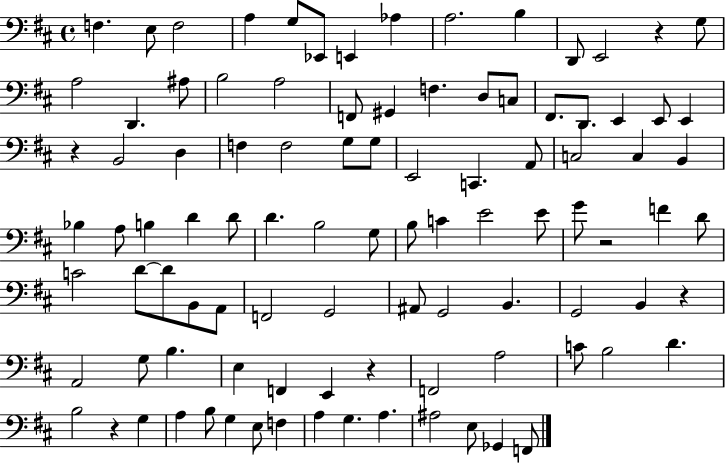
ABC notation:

X:1
T:
M:C
L:1/8
K:D clef=bass
=F,3 E, =F,4 | A,2 G, _E,, =E,,2 _A,2 | A,6 B,2 | D,, E,,4 z2 G, |
A,4 D,,3 ^A, | B,4 A,4 | =F,, ^G,,2 =F,3 D, =C, | F,,3/2 D,,3/2 E,,2 E,, E,,2 |
z2 B,,4 D,2 | =F,2 =F,4 G, G, | E,,4 =C,,3 A,, | =C,4 =C,2 B,,2 |
_B,2 A, =B,2 D2 D | D3 B,4 G, | B, =C2 E4 E | G z4 =F2 D |
=C4 D- D B,, A,, | =F,,4 G,,4 | ^A,, G,,4 B,,3 | G,,4 B,,2 z2 |
A,,4 G, B,3 | E,2 =F,,2 E,,2 z2 | =F,,4 A,4 | =C B,4 D3 |
B,4 z2 G,2 | A,2 B, G,2 E, =F,2 | A,2 G,3 A,3 | ^A,4 E, _G,,2 =F,, |]